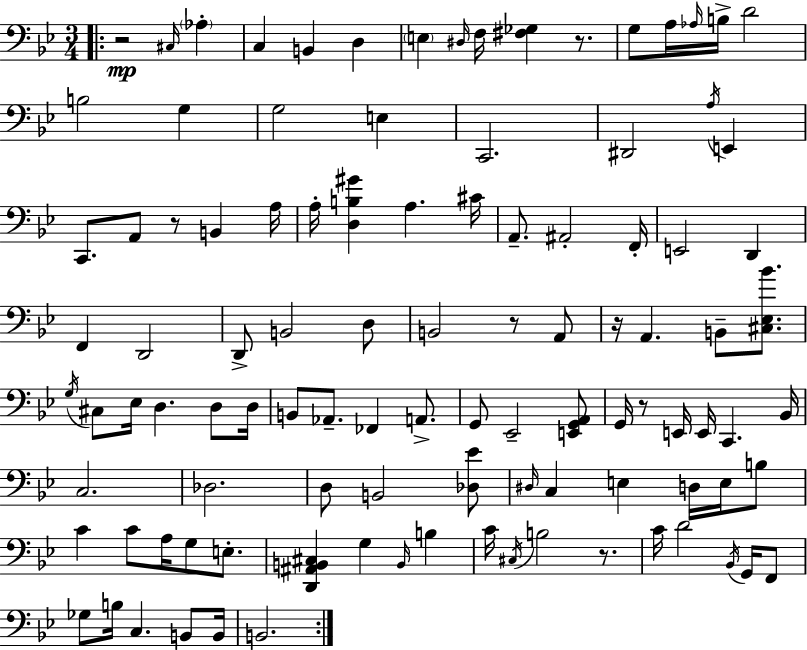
R/h {C#3/s} Ab3/q C3/q B2/q D3/q E3/q {D#3/s} F3/s [F#3,Gb3]/q R/e. G3/e A3/s {Ab3/s} B3/s D4/h B3/h G3/q G3/h E3/q C2/h. D#2/h {A3/s} E2/q C2/e. A2/e R/e B2/q A3/s A3/s [D3,B3,G#4]/q A3/q. C#4/s A2/e. A#2/h F2/s E2/h D2/q F2/q D2/h D2/e B2/h D3/e B2/h R/e A2/e R/s A2/q. B2/e [C#3,Eb3,Bb4]/e. {G3/s} C#3/e Eb3/s D3/q. D3/e D3/s B2/e Ab2/e. Fb2/q A2/e. G2/e Eb2/h [E2,G2,A2]/e G2/s R/e E2/s E2/s C2/q. Bb2/s C3/h. Db3/h. D3/e B2/h [Db3,Eb4]/e {D#3/s} C3/q E3/q D3/s E3/s B3/e C4/q C4/e A3/s G3/e E3/e. [D2,A#2,B2,C#3]/q G3/q {B2/s} B3/q C4/s {C#3/s} B3/h R/e. C4/s D4/h {Bb2/s} G2/s F2/e Gb3/e B3/s C3/q. B2/e B2/s B2/h.